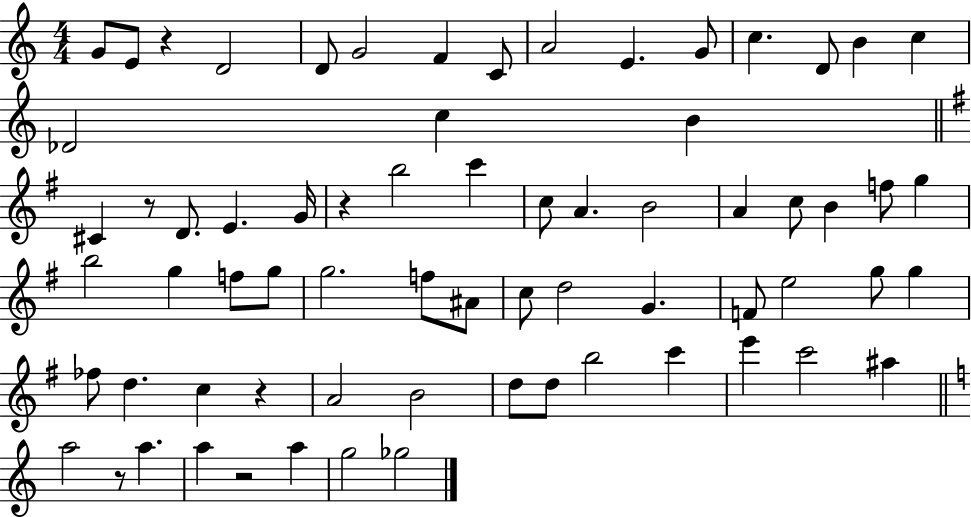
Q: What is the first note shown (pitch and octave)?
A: G4